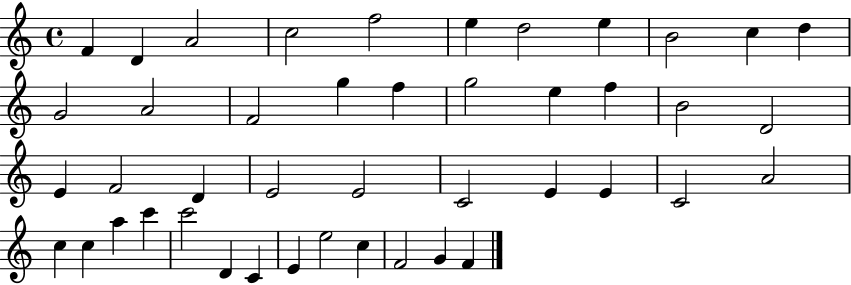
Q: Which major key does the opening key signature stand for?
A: C major